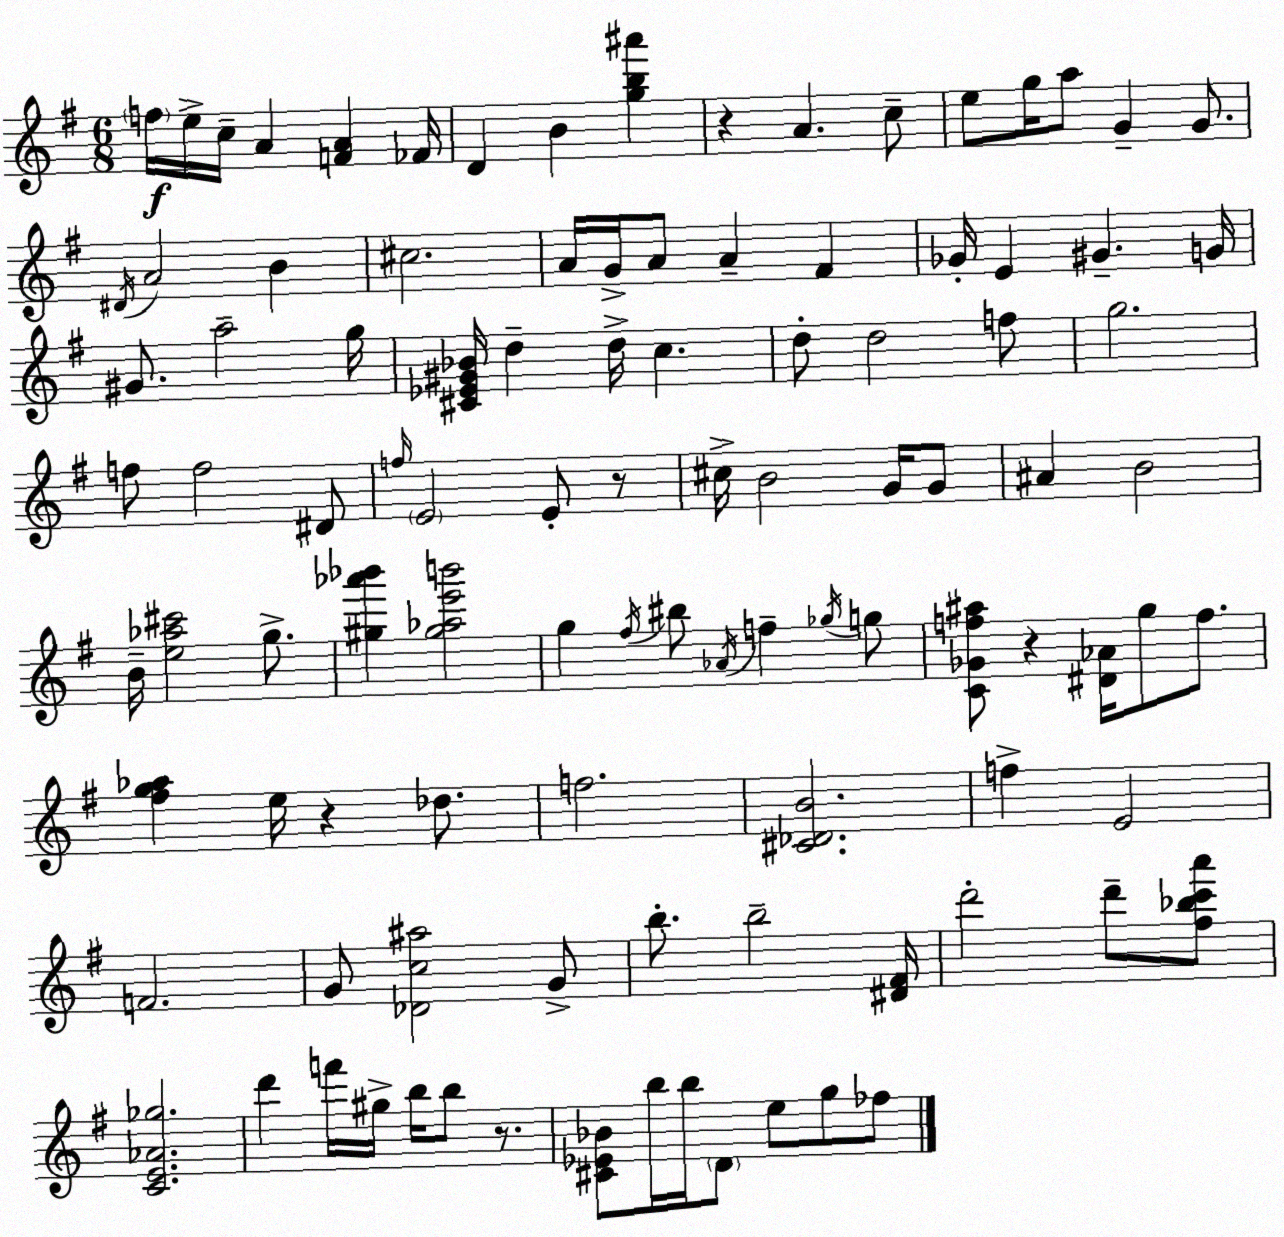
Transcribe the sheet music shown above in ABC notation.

X:1
T:
M:6/8
L:1/8
K:G
!f!=f/2 !accent!e/2 !tenuto!c/2 A2 [=FA]2 _F/2 | D2 B2 [gb^a']2 | z2 A3 !tenuto!c | e g/2 a !tenuto!G2 G3/2 |
{/^D/2} A4 B2 | ^c6 | A/2 !accent!G/2 A !tenuto!A2 F2 | ._G/2 E2 !tenuto!^G3 =G/2 |
^G3/2 !tenuto!a4 =g/2 | [^C_E^G_B]/2 !tenuto!d2 !accent!d/2 =c3 | .d d4 =f | g6 |
=f =f4 ^D | {=f/2} E4 .E z | !accent!^c/2 B4 G/2 G | ^A2 B4 |
!tenuto!B/2 [e_a^c']4 !accent!g3/2 | [^g_a'_b']2 [^g_ae'=b']4 | g2 {/f/2} ^b {/_A/2} !tenuto!=f2 {/_g/2} =g | [C_G=f^a] z2 [^D_A]/2 =g =f3/2 |
[fg_a]2 e/2 z2 _d3/2 | =f6 | [^C_DB]6 | !accent!=f2 E4 |
=F6 | G [_Dc^a]4 !accent!G | .b3/2 !tenuto!b4 [^DF]/2 | .d'4 !tenuto!d' [f_bc'a'] |
[CE_A_g]6 | d'2 =f'/2 !accent!^g/2 b/2 b z3/2 | [^C_E_B] =b/2 =b/2 D =e g _f |]